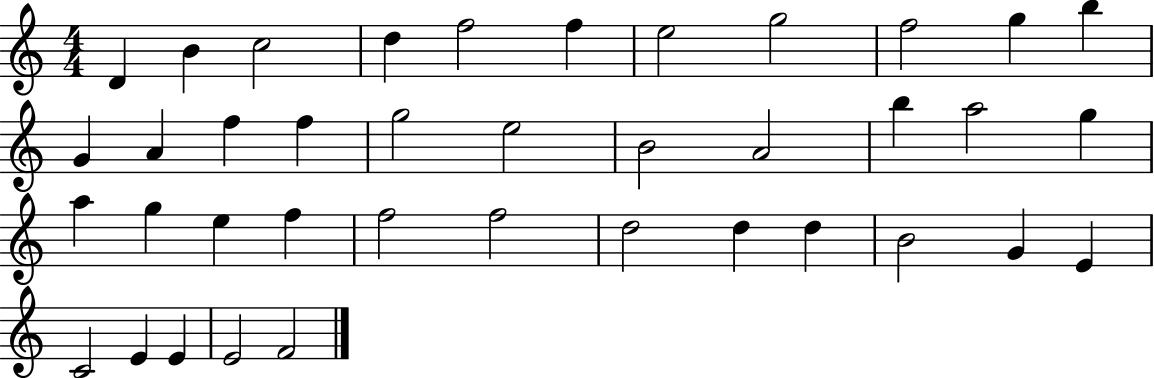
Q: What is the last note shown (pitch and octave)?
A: F4